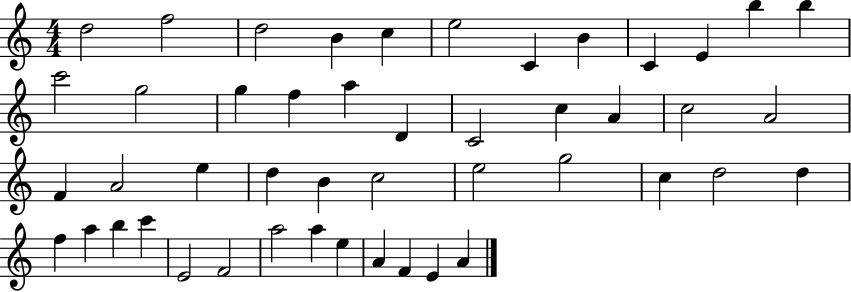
X:1
T:
M:4/4
L:1/8
K:C
d4 f4 | d4 B2 c2 | e4 C2 B2 | C2 E2 b2 b2 |
c'4 g4 | g2 f2 a2 D2 | C4 c2 A2 | c4 A4 |
F2 A4 e2 | d2 B2 c4 | e4 g4 | c2 d4 d2 |
f2 a2 b2 c'2 | E4 F4 | a4 a2 e2 | A2 F2 E2 A2 |]